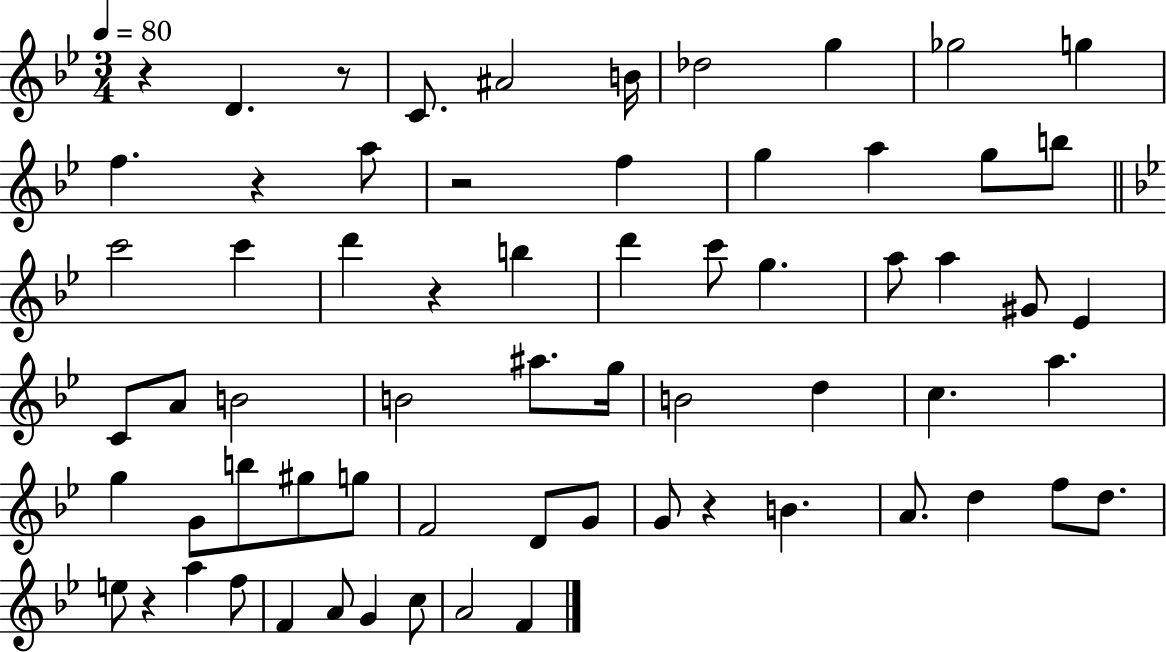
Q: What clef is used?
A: treble